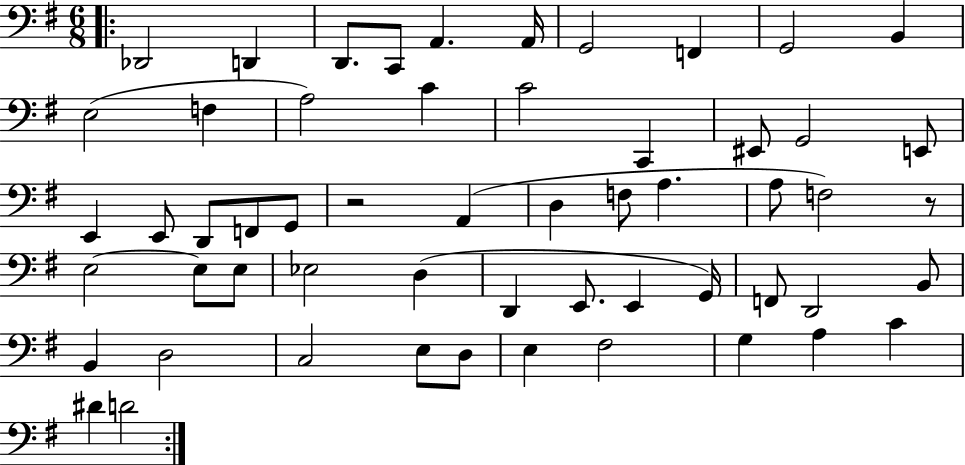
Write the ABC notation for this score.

X:1
T:
M:6/8
L:1/8
K:G clef=bass
|: _D,,4 =D,,2 | D,,3/2 C,, A,,3 A,,/2 | G,,4 =F,,2 | G,,4 B,,2 |
(E,4 =F,2 | A,4) C2 | C4 C,,2 | ^E,, G,,4 =E,, |
E,,2 E,, D,, =F,, G,, | z4 (A,,2 | D,2 =F, A,3 | A, =F,4) z |
E,4- E, E, | _E,4 (D,2 | D,,2 E,,3/2 E,,2 G,,/2) | =F,, D,,4 B,, |
B,,2 D,4 | C,4 E, D, | E,2 F,4 | G,2 A,2 C2 |
^D2 =D4 :|